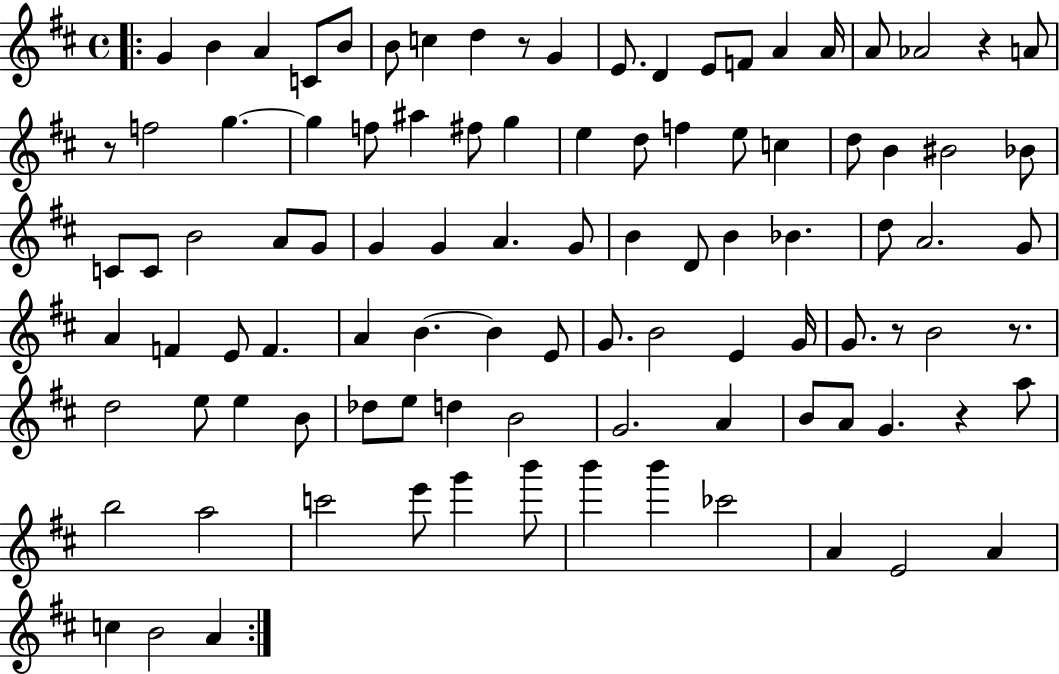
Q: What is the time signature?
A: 4/4